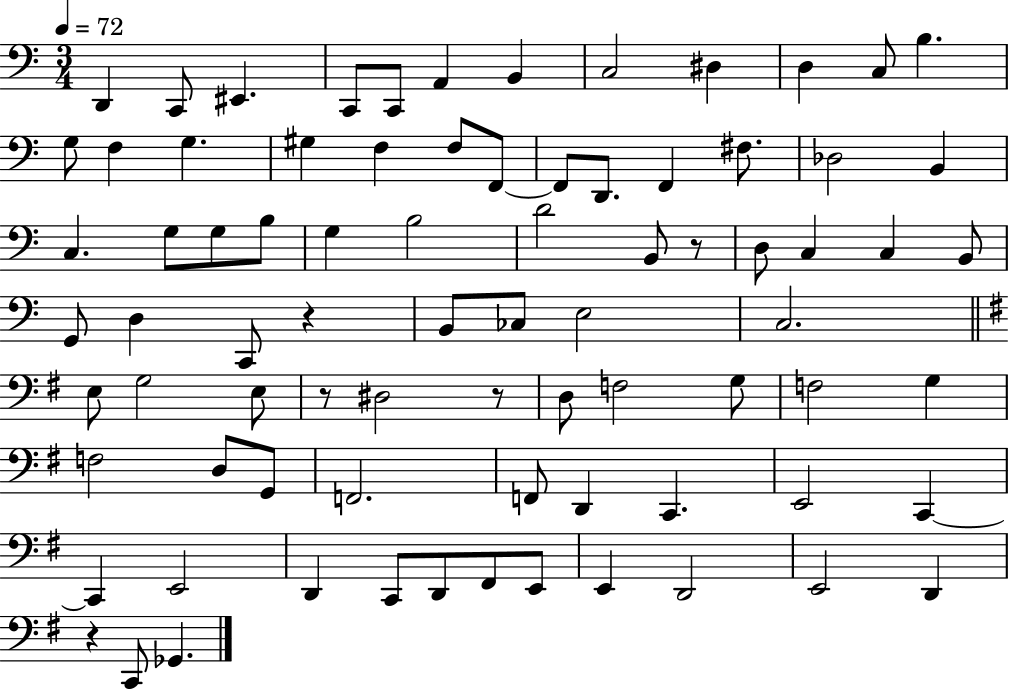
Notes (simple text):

D2/q C2/e E#2/q. C2/e C2/e A2/q B2/q C3/h D#3/q D3/q C3/e B3/q. G3/e F3/q G3/q. G#3/q F3/q F3/e F2/e F2/e D2/e. F2/q F#3/e. Db3/h B2/q C3/q. G3/e G3/e B3/e G3/q B3/h D4/h B2/e R/e D3/e C3/q C3/q B2/e G2/e D3/q C2/e R/q B2/e Cb3/e E3/h C3/h. E3/e G3/h E3/e R/e D#3/h R/e D3/e F3/h G3/e F3/h G3/q F3/h D3/e G2/e F2/h. F2/e D2/q C2/q. E2/h C2/q C2/q E2/h D2/q C2/e D2/e F#2/e E2/e E2/q D2/h E2/h D2/q R/q C2/e Gb2/q.